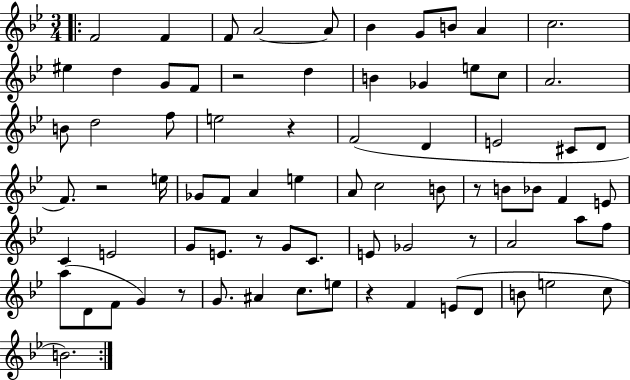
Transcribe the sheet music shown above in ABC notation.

X:1
T:
M:3/4
L:1/8
K:Bb
|: F4 F2 | F A4- A | B2 G =B A2 | c6 |
^e2 d2 G F | z4 d2 | =B2 _G2 =e c | A6 |
=B d4 f | =e4 z2 | (F4 D2 | =E4 ^C D |
F3/2) z4 =e/2 | _G F A2 =e2 | A c4 =B | z =B _B F2 =E |
C2 =E4 | G =E3/2 z G C3/2 | =E _G4 z | A4 a f |
(a D F G2) z | G3/2 ^A2 c3/2 =e | z2 F2 (=E D | =B =e4 c |
=B6) :|